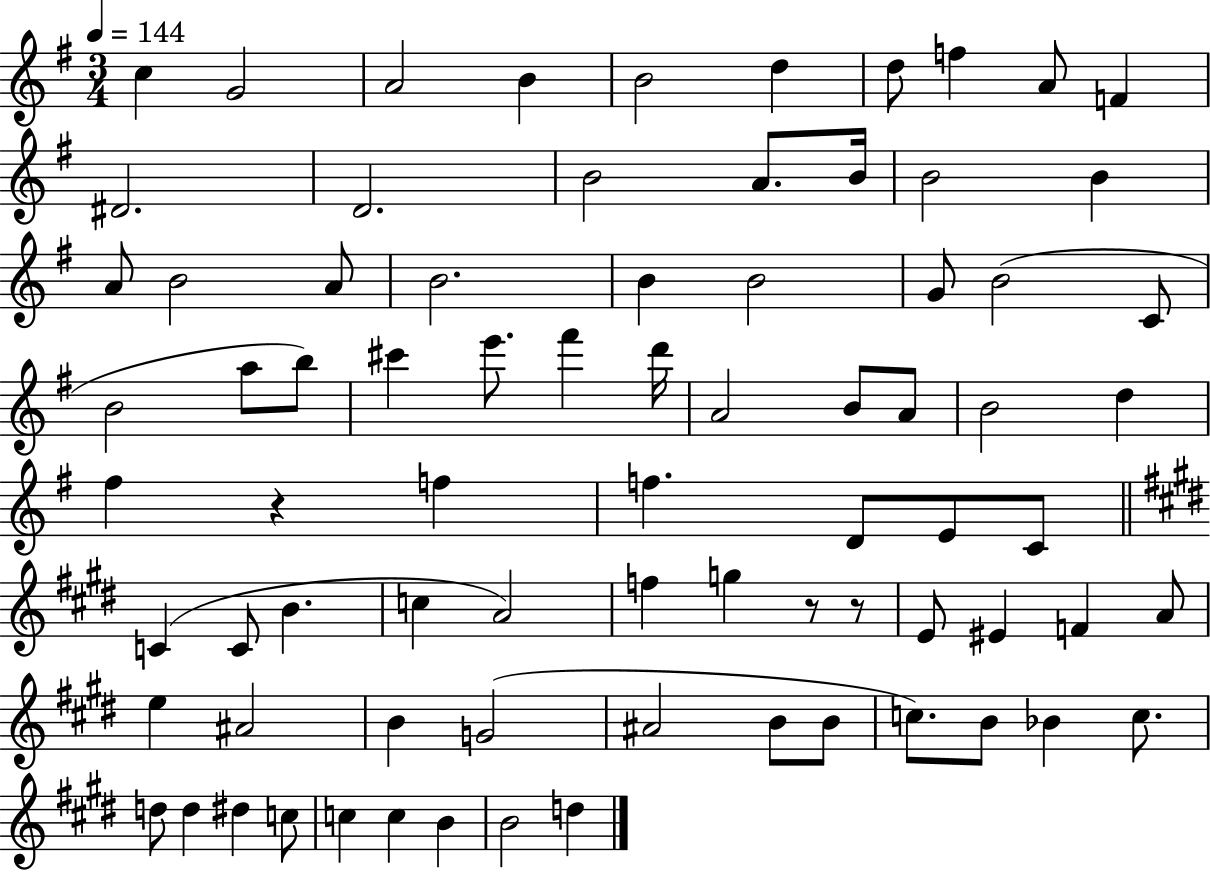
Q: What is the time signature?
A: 3/4